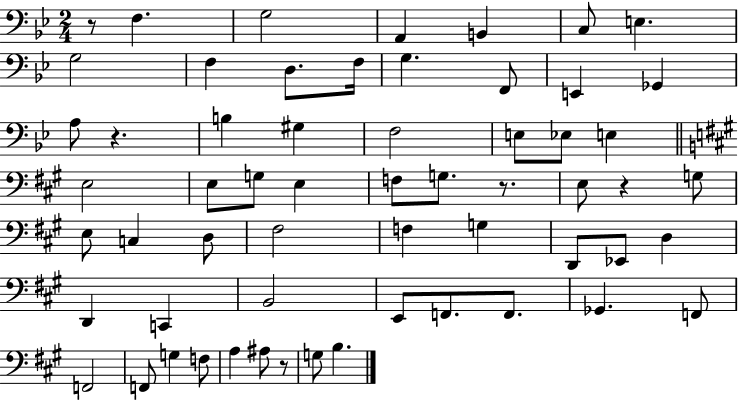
X:1
T:
M:2/4
L:1/8
K:Bb clef=bass
z F,3 | G,4 | A,,2 =B,,2 | C, =E,3 |
G,4 | F,2 D,3/2 F,/2 | G,3 F,, | =E,,2 _G,,2 |
A, z3 | =B,2 ^G,2 | F,4 | =E, _E, =E,2 ||
K:A clef=bass
E,4 | E, =G, E,2 | =F, =G,3/2 z3/2 | E, z2 =G, |
E, =C,2 D, | F,4 | =F,2 =G,2 | D,, _E,, D,2 |
D,,2 =C,,2 | B,,4 | E,, =F,,3/2 =F,,3/2 | _G,,3 =F,, |
=F,,4 | =F,, =G,2 =F, | A,2 ^A, z | =G, B,3 |]